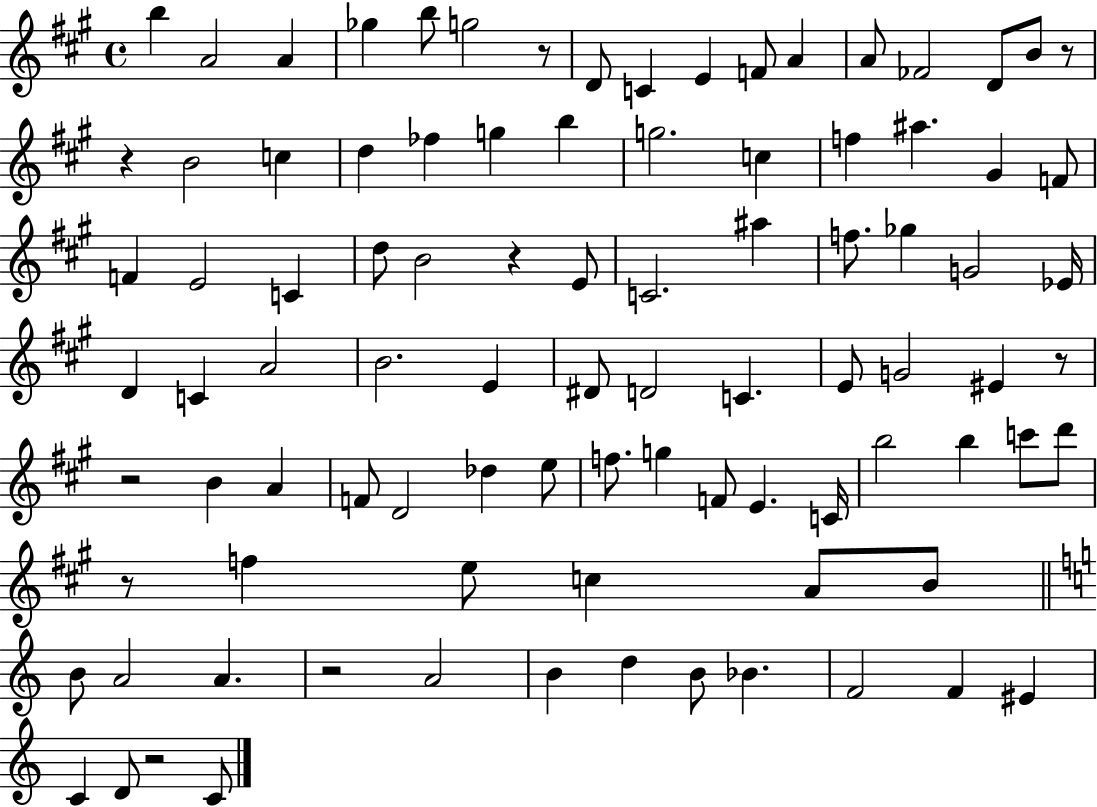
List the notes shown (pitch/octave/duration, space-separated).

B5/q A4/h A4/q Gb5/q B5/e G5/h R/e D4/e C4/q E4/q F4/e A4/q A4/e Fb4/h D4/e B4/e R/e R/q B4/h C5/q D5/q Fb5/q G5/q B5/q G5/h. C5/q F5/q A#5/q. G#4/q F4/e F4/q E4/h C4/q D5/e B4/h R/q E4/e C4/h. A#5/q F5/e. Gb5/q G4/h Eb4/s D4/q C4/q A4/h B4/h. E4/q D#4/e D4/h C4/q. E4/e G4/h E#4/q R/e R/h B4/q A4/q F4/e D4/h Db5/q E5/e F5/e. G5/q F4/e E4/q. C4/s B5/h B5/q C6/e D6/e R/e F5/q E5/e C5/q A4/e B4/e B4/e A4/h A4/q. R/h A4/h B4/q D5/q B4/e Bb4/q. F4/h F4/q E#4/q C4/q D4/e R/h C4/e